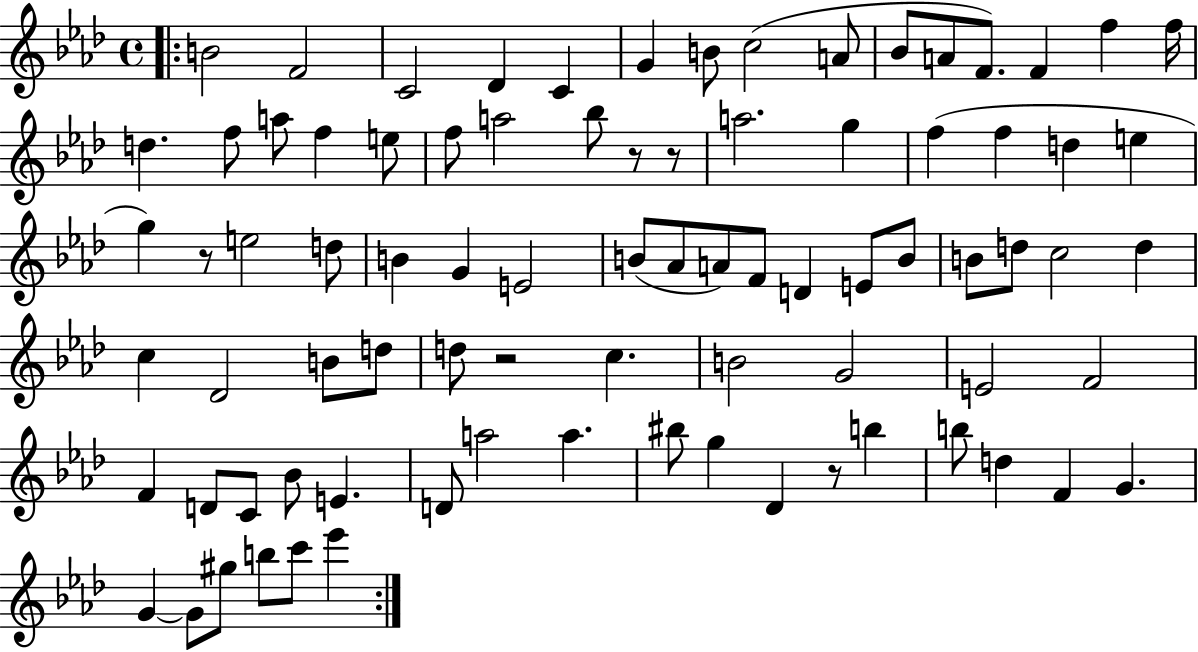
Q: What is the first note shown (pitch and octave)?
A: B4